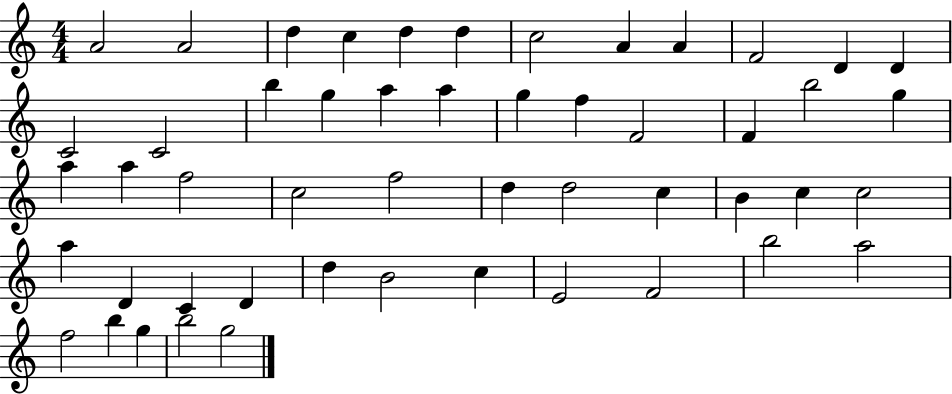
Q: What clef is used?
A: treble